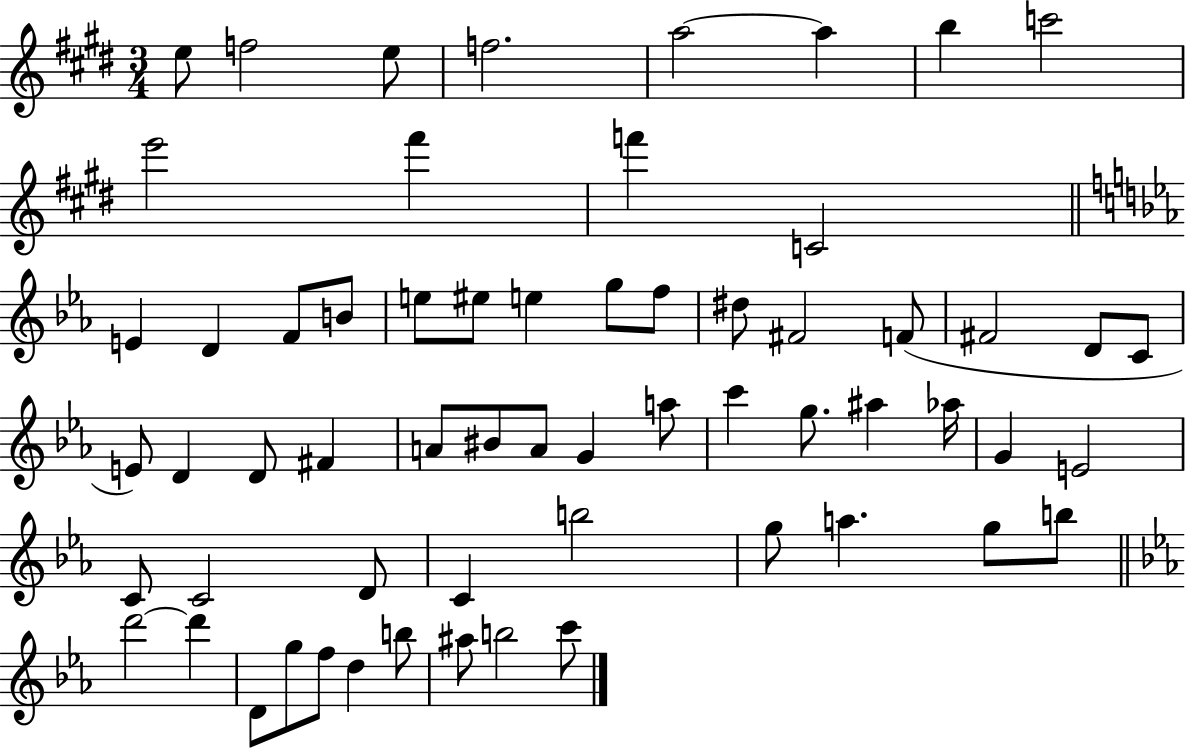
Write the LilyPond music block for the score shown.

{
  \clef treble
  \numericTimeSignature
  \time 3/4
  \key e \major
  e''8 f''2 e''8 | f''2. | a''2~ a''4 | b''4 c'''2 | \break e'''2 fis'''4 | f'''4 c'2 | \bar "||" \break \key ees \major e'4 d'4 f'8 b'8 | e''8 eis''8 e''4 g''8 f''8 | dis''8 fis'2 f'8( | fis'2 d'8 c'8 | \break e'8) d'4 d'8 fis'4 | a'8 bis'8 a'8 g'4 a''8 | c'''4 g''8. ais''4 aes''16 | g'4 e'2 | \break c'8 c'2 d'8 | c'4 b''2 | g''8 a''4. g''8 b''8 | \bar "||" \break \key c \minor d'''2~ d'''4 | d'8 g''8 f''8 d''4 b''8 | ais''8 b''2 c'''8 | \bar "|."
}